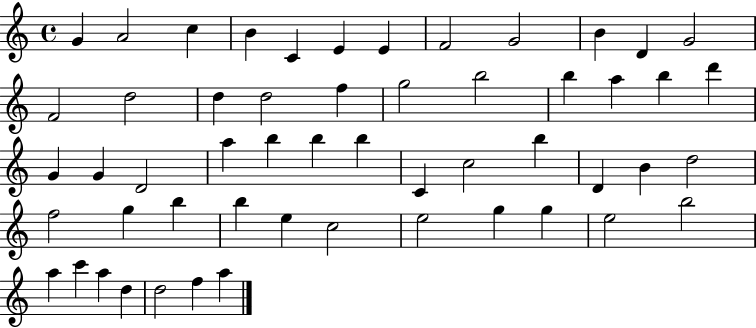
{
  \clef treble
  \time 4/4
  \defaultTimeSignature
  \key c \major
  g'4 a'2 c''4 | b'4 c'4 e'4 e'4 | f'2 g'2 | b'4 d'4 g'2 | \break f'2 d''2 | d''4 d''2 f''4 | g''2 b''2 | b''4 a''4 b''4 d'''4 | \break g'4 g'4 d'2 | a''4 b''4 b''4 b''4 | c'4 c''2 b''4 | d'4 b'4 d''2 | \break f''2 g''4 b''4 | b''4 e''4 c''2 | e''2 g''4 g''4 | e''2 b''2 | \break a''4 c'''4 a''4 d''4 | d''2 f''4 a''4 | \bar "|."
}